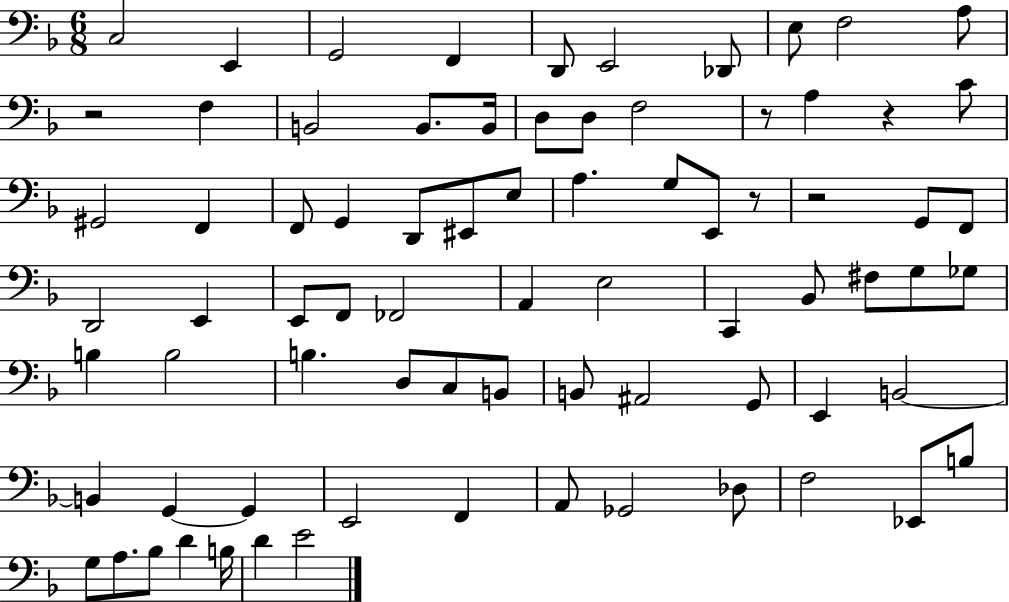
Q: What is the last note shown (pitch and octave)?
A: E4